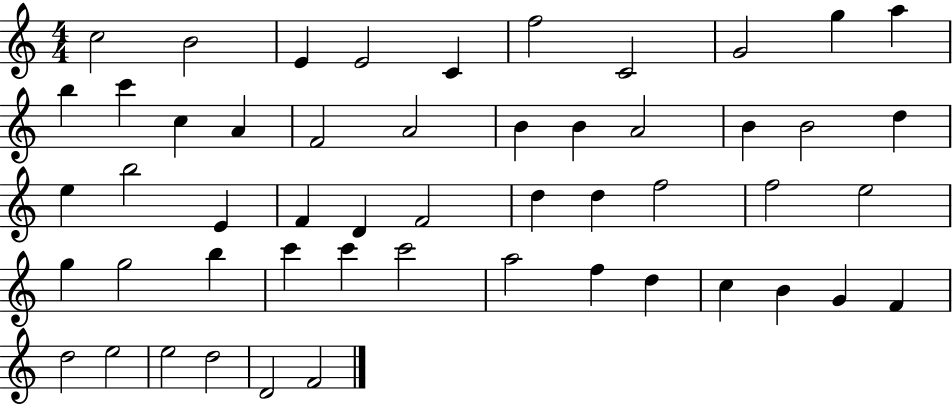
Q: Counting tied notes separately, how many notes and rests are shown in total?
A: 52